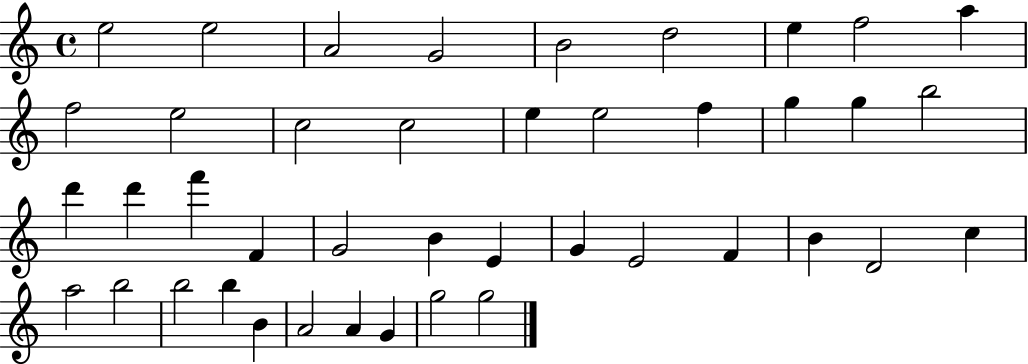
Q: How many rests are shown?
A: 0